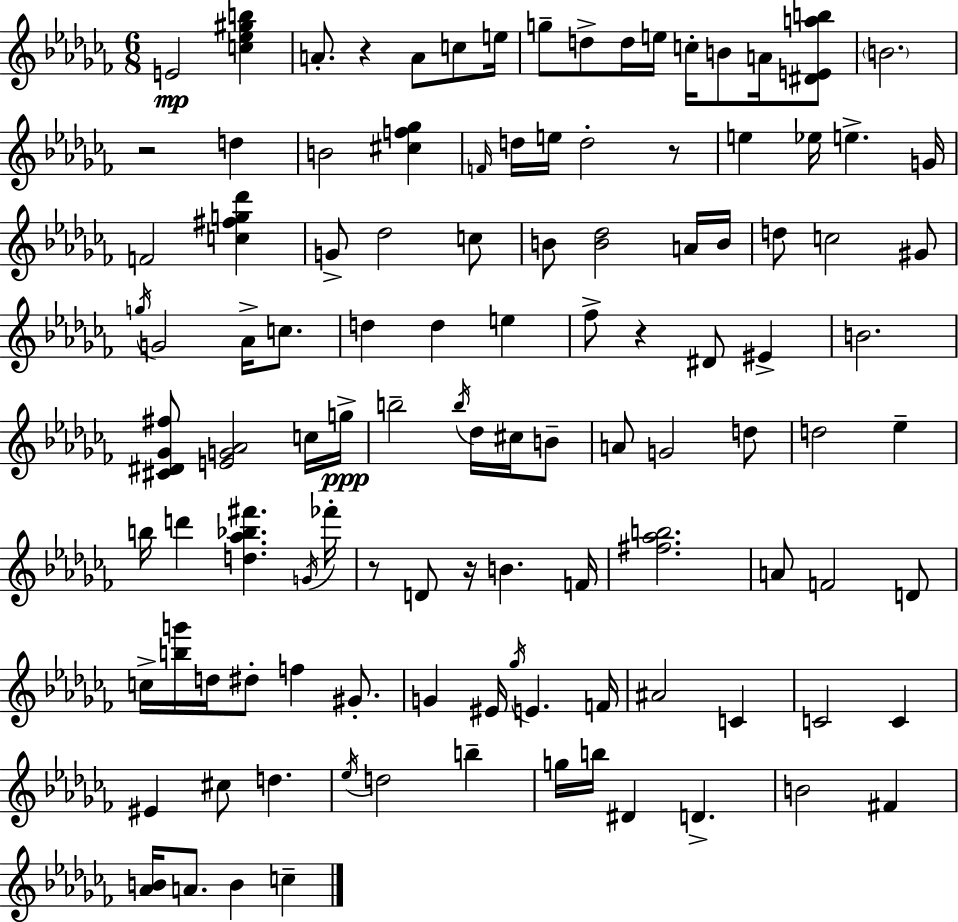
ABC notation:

X:1
T:
M:6/8
L:1/8
K:Abm
!mp!=E4 [=c_e^g=b]2 | .=A3/2 z2 =A =c =e/2 | !tenuto!=g !accent!=d =d/2 =e/2 .=c/2 =B =A/2 [^D=E=a=b] | =B6 |
z4 =d2 | =B4 [^c=fg]2 | {=F/2} =d/2 =e/2 .=d4 z | =e2 _e/2 !accent!=e3 =G/2 |
=F4 [=c^f=gd']2 | !accent!=G d4 =c | =B [=Bd]4 =A/2 =B/2 | =d =c4 ^G |
{/=g/2} =G4 !accent!A/2 =c3/2 | =d2 =d2 =e2 | !accent!f z2 ^D !accent!^E2 | =B6 |
[^C^DG^f] [=E=GA]4 =c/2 !ppp!!accent!=g/2 | !tenuto!=b4 {/=b/2} d/2 ^c/2 !tenuto!=B | =A =G4 =d | =d4 !tenuto!e2 |
=b/2 =d'2 [=da_b^f']3 {/=G/2} ._f'/2 | z =D z/2 =B3 =F/2 | [^fa=b]6 | =A =F4 =D |
!accent!=c/2 [=b=g']/2 =d/2 .^d =f2 .^G3/2 | =G2 ^E/2 {/_g/2} =E3 =F/2 | ^A4 =C2 | =C4 =C2 |
^E2 ^c =d3 | {/e/2} =d4 !tenuto!=b2 | =g/2 =b/2 ^D2 !accent!=D3 | =B4 ^F2 |
[A=B]/2 =A3/2 =B2 !tenuto!=c2 |]